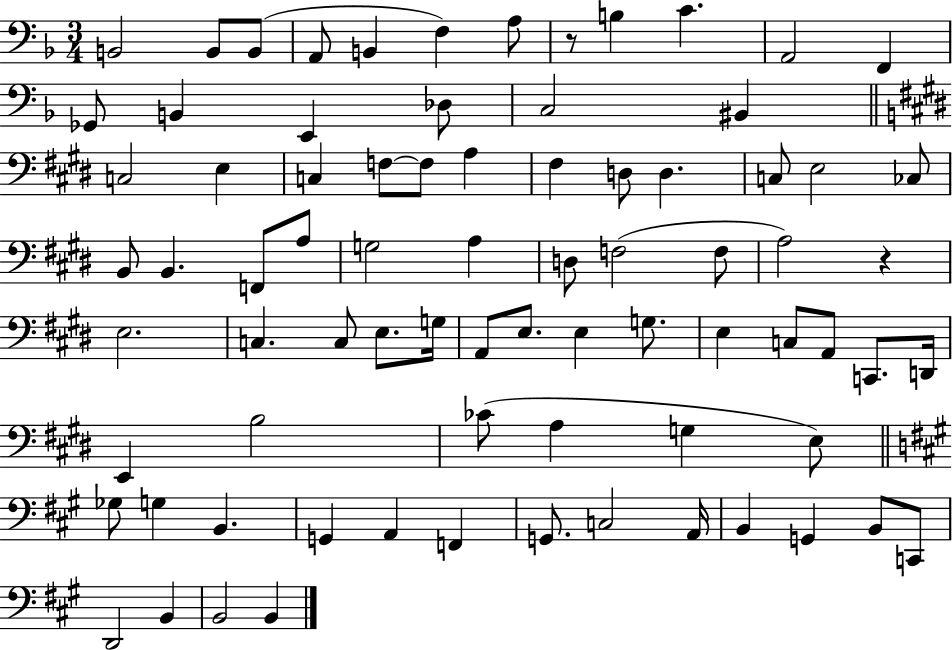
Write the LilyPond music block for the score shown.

{
  \clef bass
  \numericTimeSignature
  \time 3/4
  \key f \major
  b,2 b,8 b,8( | a,8 b,4 f4) a8 | r8 b4 c'4. | a,2 f,4 | \break ges,8 b,4 e,4 des8 | c2 bis,4 | \bar "||" \break \key e \major c2 e4 | c4 f8~ f8 a4 | fis4 d8 d4. | c8 e2 ces8 | \break b,8 b,4. f,8 a8 | g2 a4 | d8 f2( f8 | a2) r4 | \break e2. | c4. c8 e8. g16 | a,8 e8. e4 g8. | e4 c8 a,8 c,8. d,16 | \break e,4 b2 | ces'8( a4 g4 e8) | \bar "||" \break \key a \major ges8 g4 b,4. | g,4 a,4 f,4 | g,8. c2 a,16 | b,4 g,4 b,8 c,8 | \break d,2 b,4 | b,2 b,4 | \bar "|."
}